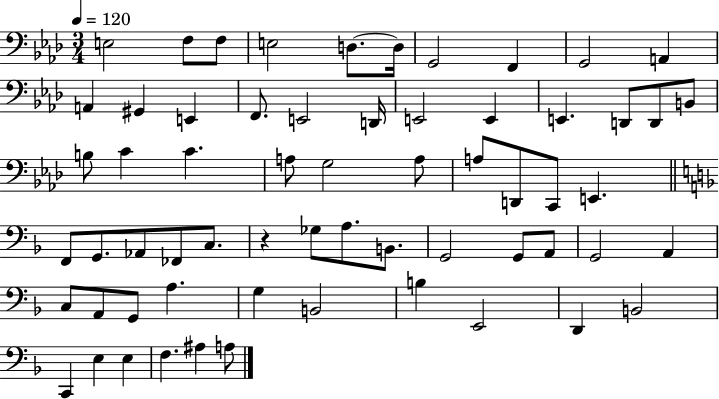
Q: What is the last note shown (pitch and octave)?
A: A3